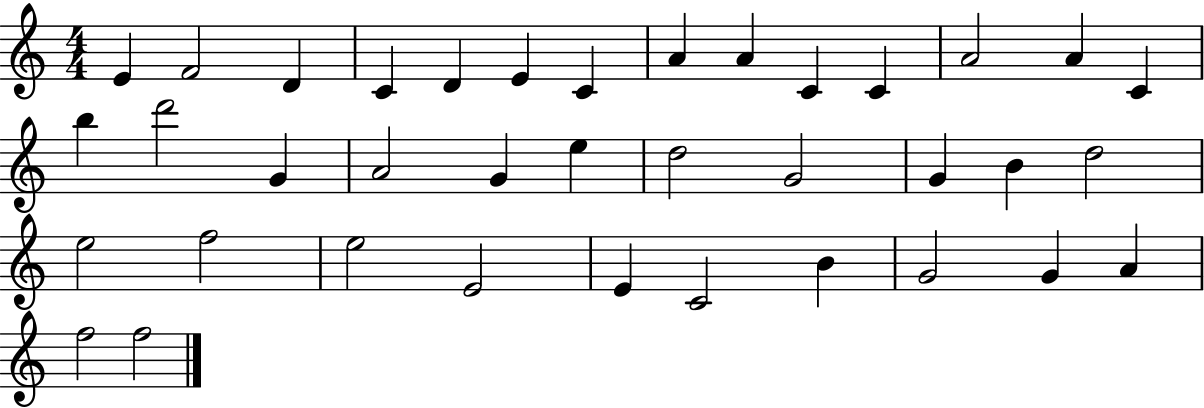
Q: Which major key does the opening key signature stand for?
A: C major